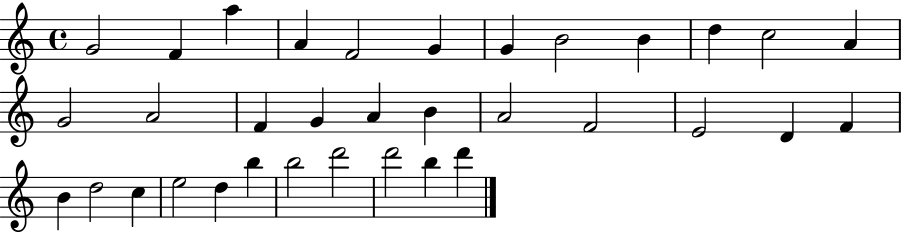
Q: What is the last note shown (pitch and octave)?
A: D6